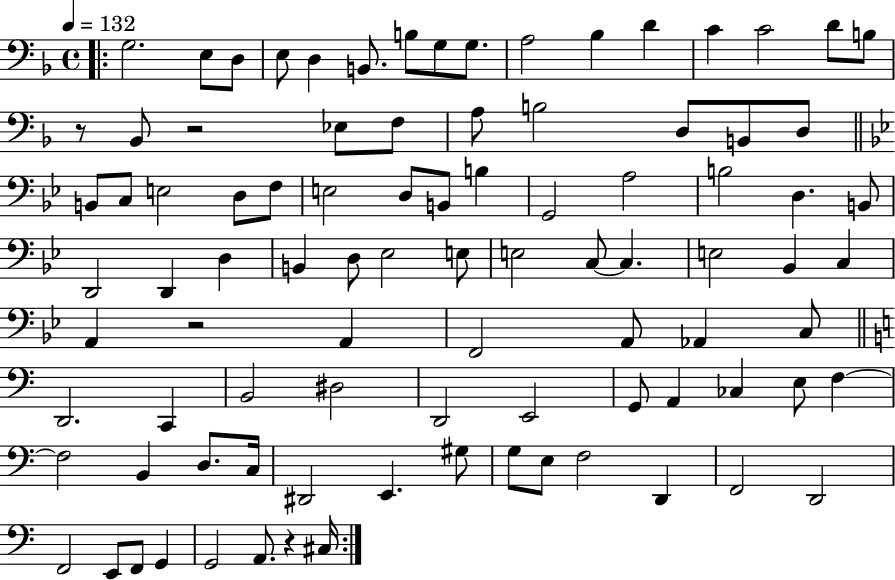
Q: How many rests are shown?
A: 4